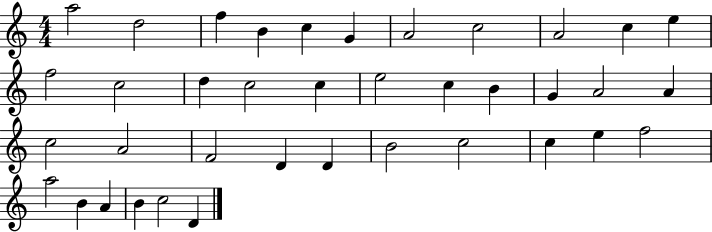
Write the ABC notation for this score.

X:1
T:
M:4/4
L:1/8
K:C
a4 d4 | f2 B2 c2 G2 | A4 c4 | A4 c2 e2 |
f4 c4 | d2 c4 c2 | e4 c2 B2 | G2 A4 A2 |
c4 A4 | F4 D2 D2 | B4 c4 | c2 e2 f4 |
a4 B2 A2 | B2 c4 D2 |]